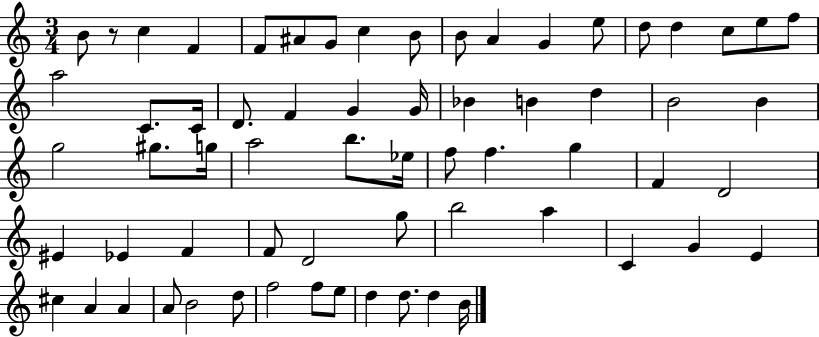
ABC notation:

X:1
T:
M:3/4
L:1/8
K:C
B z c2 F2 | F ^A G c2 B | B A2 G2 e | d d2 c e f |
a4 C3/2 C/2 | D3/2 F2 G2 G/2 | _B2 =B2 d2 | B4 B2 |
g4 ^g3/2 =g/2 | a4 b3/2 _e/2 | f f3 g2 | F2 D4 |
^E2 _E2 F2 | F D4 g | b4 a2 | C2 G2 E2 |
^c2 A2 A2 | A B4 d | f4 f e | d2 d3/2 d2 B/2 |]